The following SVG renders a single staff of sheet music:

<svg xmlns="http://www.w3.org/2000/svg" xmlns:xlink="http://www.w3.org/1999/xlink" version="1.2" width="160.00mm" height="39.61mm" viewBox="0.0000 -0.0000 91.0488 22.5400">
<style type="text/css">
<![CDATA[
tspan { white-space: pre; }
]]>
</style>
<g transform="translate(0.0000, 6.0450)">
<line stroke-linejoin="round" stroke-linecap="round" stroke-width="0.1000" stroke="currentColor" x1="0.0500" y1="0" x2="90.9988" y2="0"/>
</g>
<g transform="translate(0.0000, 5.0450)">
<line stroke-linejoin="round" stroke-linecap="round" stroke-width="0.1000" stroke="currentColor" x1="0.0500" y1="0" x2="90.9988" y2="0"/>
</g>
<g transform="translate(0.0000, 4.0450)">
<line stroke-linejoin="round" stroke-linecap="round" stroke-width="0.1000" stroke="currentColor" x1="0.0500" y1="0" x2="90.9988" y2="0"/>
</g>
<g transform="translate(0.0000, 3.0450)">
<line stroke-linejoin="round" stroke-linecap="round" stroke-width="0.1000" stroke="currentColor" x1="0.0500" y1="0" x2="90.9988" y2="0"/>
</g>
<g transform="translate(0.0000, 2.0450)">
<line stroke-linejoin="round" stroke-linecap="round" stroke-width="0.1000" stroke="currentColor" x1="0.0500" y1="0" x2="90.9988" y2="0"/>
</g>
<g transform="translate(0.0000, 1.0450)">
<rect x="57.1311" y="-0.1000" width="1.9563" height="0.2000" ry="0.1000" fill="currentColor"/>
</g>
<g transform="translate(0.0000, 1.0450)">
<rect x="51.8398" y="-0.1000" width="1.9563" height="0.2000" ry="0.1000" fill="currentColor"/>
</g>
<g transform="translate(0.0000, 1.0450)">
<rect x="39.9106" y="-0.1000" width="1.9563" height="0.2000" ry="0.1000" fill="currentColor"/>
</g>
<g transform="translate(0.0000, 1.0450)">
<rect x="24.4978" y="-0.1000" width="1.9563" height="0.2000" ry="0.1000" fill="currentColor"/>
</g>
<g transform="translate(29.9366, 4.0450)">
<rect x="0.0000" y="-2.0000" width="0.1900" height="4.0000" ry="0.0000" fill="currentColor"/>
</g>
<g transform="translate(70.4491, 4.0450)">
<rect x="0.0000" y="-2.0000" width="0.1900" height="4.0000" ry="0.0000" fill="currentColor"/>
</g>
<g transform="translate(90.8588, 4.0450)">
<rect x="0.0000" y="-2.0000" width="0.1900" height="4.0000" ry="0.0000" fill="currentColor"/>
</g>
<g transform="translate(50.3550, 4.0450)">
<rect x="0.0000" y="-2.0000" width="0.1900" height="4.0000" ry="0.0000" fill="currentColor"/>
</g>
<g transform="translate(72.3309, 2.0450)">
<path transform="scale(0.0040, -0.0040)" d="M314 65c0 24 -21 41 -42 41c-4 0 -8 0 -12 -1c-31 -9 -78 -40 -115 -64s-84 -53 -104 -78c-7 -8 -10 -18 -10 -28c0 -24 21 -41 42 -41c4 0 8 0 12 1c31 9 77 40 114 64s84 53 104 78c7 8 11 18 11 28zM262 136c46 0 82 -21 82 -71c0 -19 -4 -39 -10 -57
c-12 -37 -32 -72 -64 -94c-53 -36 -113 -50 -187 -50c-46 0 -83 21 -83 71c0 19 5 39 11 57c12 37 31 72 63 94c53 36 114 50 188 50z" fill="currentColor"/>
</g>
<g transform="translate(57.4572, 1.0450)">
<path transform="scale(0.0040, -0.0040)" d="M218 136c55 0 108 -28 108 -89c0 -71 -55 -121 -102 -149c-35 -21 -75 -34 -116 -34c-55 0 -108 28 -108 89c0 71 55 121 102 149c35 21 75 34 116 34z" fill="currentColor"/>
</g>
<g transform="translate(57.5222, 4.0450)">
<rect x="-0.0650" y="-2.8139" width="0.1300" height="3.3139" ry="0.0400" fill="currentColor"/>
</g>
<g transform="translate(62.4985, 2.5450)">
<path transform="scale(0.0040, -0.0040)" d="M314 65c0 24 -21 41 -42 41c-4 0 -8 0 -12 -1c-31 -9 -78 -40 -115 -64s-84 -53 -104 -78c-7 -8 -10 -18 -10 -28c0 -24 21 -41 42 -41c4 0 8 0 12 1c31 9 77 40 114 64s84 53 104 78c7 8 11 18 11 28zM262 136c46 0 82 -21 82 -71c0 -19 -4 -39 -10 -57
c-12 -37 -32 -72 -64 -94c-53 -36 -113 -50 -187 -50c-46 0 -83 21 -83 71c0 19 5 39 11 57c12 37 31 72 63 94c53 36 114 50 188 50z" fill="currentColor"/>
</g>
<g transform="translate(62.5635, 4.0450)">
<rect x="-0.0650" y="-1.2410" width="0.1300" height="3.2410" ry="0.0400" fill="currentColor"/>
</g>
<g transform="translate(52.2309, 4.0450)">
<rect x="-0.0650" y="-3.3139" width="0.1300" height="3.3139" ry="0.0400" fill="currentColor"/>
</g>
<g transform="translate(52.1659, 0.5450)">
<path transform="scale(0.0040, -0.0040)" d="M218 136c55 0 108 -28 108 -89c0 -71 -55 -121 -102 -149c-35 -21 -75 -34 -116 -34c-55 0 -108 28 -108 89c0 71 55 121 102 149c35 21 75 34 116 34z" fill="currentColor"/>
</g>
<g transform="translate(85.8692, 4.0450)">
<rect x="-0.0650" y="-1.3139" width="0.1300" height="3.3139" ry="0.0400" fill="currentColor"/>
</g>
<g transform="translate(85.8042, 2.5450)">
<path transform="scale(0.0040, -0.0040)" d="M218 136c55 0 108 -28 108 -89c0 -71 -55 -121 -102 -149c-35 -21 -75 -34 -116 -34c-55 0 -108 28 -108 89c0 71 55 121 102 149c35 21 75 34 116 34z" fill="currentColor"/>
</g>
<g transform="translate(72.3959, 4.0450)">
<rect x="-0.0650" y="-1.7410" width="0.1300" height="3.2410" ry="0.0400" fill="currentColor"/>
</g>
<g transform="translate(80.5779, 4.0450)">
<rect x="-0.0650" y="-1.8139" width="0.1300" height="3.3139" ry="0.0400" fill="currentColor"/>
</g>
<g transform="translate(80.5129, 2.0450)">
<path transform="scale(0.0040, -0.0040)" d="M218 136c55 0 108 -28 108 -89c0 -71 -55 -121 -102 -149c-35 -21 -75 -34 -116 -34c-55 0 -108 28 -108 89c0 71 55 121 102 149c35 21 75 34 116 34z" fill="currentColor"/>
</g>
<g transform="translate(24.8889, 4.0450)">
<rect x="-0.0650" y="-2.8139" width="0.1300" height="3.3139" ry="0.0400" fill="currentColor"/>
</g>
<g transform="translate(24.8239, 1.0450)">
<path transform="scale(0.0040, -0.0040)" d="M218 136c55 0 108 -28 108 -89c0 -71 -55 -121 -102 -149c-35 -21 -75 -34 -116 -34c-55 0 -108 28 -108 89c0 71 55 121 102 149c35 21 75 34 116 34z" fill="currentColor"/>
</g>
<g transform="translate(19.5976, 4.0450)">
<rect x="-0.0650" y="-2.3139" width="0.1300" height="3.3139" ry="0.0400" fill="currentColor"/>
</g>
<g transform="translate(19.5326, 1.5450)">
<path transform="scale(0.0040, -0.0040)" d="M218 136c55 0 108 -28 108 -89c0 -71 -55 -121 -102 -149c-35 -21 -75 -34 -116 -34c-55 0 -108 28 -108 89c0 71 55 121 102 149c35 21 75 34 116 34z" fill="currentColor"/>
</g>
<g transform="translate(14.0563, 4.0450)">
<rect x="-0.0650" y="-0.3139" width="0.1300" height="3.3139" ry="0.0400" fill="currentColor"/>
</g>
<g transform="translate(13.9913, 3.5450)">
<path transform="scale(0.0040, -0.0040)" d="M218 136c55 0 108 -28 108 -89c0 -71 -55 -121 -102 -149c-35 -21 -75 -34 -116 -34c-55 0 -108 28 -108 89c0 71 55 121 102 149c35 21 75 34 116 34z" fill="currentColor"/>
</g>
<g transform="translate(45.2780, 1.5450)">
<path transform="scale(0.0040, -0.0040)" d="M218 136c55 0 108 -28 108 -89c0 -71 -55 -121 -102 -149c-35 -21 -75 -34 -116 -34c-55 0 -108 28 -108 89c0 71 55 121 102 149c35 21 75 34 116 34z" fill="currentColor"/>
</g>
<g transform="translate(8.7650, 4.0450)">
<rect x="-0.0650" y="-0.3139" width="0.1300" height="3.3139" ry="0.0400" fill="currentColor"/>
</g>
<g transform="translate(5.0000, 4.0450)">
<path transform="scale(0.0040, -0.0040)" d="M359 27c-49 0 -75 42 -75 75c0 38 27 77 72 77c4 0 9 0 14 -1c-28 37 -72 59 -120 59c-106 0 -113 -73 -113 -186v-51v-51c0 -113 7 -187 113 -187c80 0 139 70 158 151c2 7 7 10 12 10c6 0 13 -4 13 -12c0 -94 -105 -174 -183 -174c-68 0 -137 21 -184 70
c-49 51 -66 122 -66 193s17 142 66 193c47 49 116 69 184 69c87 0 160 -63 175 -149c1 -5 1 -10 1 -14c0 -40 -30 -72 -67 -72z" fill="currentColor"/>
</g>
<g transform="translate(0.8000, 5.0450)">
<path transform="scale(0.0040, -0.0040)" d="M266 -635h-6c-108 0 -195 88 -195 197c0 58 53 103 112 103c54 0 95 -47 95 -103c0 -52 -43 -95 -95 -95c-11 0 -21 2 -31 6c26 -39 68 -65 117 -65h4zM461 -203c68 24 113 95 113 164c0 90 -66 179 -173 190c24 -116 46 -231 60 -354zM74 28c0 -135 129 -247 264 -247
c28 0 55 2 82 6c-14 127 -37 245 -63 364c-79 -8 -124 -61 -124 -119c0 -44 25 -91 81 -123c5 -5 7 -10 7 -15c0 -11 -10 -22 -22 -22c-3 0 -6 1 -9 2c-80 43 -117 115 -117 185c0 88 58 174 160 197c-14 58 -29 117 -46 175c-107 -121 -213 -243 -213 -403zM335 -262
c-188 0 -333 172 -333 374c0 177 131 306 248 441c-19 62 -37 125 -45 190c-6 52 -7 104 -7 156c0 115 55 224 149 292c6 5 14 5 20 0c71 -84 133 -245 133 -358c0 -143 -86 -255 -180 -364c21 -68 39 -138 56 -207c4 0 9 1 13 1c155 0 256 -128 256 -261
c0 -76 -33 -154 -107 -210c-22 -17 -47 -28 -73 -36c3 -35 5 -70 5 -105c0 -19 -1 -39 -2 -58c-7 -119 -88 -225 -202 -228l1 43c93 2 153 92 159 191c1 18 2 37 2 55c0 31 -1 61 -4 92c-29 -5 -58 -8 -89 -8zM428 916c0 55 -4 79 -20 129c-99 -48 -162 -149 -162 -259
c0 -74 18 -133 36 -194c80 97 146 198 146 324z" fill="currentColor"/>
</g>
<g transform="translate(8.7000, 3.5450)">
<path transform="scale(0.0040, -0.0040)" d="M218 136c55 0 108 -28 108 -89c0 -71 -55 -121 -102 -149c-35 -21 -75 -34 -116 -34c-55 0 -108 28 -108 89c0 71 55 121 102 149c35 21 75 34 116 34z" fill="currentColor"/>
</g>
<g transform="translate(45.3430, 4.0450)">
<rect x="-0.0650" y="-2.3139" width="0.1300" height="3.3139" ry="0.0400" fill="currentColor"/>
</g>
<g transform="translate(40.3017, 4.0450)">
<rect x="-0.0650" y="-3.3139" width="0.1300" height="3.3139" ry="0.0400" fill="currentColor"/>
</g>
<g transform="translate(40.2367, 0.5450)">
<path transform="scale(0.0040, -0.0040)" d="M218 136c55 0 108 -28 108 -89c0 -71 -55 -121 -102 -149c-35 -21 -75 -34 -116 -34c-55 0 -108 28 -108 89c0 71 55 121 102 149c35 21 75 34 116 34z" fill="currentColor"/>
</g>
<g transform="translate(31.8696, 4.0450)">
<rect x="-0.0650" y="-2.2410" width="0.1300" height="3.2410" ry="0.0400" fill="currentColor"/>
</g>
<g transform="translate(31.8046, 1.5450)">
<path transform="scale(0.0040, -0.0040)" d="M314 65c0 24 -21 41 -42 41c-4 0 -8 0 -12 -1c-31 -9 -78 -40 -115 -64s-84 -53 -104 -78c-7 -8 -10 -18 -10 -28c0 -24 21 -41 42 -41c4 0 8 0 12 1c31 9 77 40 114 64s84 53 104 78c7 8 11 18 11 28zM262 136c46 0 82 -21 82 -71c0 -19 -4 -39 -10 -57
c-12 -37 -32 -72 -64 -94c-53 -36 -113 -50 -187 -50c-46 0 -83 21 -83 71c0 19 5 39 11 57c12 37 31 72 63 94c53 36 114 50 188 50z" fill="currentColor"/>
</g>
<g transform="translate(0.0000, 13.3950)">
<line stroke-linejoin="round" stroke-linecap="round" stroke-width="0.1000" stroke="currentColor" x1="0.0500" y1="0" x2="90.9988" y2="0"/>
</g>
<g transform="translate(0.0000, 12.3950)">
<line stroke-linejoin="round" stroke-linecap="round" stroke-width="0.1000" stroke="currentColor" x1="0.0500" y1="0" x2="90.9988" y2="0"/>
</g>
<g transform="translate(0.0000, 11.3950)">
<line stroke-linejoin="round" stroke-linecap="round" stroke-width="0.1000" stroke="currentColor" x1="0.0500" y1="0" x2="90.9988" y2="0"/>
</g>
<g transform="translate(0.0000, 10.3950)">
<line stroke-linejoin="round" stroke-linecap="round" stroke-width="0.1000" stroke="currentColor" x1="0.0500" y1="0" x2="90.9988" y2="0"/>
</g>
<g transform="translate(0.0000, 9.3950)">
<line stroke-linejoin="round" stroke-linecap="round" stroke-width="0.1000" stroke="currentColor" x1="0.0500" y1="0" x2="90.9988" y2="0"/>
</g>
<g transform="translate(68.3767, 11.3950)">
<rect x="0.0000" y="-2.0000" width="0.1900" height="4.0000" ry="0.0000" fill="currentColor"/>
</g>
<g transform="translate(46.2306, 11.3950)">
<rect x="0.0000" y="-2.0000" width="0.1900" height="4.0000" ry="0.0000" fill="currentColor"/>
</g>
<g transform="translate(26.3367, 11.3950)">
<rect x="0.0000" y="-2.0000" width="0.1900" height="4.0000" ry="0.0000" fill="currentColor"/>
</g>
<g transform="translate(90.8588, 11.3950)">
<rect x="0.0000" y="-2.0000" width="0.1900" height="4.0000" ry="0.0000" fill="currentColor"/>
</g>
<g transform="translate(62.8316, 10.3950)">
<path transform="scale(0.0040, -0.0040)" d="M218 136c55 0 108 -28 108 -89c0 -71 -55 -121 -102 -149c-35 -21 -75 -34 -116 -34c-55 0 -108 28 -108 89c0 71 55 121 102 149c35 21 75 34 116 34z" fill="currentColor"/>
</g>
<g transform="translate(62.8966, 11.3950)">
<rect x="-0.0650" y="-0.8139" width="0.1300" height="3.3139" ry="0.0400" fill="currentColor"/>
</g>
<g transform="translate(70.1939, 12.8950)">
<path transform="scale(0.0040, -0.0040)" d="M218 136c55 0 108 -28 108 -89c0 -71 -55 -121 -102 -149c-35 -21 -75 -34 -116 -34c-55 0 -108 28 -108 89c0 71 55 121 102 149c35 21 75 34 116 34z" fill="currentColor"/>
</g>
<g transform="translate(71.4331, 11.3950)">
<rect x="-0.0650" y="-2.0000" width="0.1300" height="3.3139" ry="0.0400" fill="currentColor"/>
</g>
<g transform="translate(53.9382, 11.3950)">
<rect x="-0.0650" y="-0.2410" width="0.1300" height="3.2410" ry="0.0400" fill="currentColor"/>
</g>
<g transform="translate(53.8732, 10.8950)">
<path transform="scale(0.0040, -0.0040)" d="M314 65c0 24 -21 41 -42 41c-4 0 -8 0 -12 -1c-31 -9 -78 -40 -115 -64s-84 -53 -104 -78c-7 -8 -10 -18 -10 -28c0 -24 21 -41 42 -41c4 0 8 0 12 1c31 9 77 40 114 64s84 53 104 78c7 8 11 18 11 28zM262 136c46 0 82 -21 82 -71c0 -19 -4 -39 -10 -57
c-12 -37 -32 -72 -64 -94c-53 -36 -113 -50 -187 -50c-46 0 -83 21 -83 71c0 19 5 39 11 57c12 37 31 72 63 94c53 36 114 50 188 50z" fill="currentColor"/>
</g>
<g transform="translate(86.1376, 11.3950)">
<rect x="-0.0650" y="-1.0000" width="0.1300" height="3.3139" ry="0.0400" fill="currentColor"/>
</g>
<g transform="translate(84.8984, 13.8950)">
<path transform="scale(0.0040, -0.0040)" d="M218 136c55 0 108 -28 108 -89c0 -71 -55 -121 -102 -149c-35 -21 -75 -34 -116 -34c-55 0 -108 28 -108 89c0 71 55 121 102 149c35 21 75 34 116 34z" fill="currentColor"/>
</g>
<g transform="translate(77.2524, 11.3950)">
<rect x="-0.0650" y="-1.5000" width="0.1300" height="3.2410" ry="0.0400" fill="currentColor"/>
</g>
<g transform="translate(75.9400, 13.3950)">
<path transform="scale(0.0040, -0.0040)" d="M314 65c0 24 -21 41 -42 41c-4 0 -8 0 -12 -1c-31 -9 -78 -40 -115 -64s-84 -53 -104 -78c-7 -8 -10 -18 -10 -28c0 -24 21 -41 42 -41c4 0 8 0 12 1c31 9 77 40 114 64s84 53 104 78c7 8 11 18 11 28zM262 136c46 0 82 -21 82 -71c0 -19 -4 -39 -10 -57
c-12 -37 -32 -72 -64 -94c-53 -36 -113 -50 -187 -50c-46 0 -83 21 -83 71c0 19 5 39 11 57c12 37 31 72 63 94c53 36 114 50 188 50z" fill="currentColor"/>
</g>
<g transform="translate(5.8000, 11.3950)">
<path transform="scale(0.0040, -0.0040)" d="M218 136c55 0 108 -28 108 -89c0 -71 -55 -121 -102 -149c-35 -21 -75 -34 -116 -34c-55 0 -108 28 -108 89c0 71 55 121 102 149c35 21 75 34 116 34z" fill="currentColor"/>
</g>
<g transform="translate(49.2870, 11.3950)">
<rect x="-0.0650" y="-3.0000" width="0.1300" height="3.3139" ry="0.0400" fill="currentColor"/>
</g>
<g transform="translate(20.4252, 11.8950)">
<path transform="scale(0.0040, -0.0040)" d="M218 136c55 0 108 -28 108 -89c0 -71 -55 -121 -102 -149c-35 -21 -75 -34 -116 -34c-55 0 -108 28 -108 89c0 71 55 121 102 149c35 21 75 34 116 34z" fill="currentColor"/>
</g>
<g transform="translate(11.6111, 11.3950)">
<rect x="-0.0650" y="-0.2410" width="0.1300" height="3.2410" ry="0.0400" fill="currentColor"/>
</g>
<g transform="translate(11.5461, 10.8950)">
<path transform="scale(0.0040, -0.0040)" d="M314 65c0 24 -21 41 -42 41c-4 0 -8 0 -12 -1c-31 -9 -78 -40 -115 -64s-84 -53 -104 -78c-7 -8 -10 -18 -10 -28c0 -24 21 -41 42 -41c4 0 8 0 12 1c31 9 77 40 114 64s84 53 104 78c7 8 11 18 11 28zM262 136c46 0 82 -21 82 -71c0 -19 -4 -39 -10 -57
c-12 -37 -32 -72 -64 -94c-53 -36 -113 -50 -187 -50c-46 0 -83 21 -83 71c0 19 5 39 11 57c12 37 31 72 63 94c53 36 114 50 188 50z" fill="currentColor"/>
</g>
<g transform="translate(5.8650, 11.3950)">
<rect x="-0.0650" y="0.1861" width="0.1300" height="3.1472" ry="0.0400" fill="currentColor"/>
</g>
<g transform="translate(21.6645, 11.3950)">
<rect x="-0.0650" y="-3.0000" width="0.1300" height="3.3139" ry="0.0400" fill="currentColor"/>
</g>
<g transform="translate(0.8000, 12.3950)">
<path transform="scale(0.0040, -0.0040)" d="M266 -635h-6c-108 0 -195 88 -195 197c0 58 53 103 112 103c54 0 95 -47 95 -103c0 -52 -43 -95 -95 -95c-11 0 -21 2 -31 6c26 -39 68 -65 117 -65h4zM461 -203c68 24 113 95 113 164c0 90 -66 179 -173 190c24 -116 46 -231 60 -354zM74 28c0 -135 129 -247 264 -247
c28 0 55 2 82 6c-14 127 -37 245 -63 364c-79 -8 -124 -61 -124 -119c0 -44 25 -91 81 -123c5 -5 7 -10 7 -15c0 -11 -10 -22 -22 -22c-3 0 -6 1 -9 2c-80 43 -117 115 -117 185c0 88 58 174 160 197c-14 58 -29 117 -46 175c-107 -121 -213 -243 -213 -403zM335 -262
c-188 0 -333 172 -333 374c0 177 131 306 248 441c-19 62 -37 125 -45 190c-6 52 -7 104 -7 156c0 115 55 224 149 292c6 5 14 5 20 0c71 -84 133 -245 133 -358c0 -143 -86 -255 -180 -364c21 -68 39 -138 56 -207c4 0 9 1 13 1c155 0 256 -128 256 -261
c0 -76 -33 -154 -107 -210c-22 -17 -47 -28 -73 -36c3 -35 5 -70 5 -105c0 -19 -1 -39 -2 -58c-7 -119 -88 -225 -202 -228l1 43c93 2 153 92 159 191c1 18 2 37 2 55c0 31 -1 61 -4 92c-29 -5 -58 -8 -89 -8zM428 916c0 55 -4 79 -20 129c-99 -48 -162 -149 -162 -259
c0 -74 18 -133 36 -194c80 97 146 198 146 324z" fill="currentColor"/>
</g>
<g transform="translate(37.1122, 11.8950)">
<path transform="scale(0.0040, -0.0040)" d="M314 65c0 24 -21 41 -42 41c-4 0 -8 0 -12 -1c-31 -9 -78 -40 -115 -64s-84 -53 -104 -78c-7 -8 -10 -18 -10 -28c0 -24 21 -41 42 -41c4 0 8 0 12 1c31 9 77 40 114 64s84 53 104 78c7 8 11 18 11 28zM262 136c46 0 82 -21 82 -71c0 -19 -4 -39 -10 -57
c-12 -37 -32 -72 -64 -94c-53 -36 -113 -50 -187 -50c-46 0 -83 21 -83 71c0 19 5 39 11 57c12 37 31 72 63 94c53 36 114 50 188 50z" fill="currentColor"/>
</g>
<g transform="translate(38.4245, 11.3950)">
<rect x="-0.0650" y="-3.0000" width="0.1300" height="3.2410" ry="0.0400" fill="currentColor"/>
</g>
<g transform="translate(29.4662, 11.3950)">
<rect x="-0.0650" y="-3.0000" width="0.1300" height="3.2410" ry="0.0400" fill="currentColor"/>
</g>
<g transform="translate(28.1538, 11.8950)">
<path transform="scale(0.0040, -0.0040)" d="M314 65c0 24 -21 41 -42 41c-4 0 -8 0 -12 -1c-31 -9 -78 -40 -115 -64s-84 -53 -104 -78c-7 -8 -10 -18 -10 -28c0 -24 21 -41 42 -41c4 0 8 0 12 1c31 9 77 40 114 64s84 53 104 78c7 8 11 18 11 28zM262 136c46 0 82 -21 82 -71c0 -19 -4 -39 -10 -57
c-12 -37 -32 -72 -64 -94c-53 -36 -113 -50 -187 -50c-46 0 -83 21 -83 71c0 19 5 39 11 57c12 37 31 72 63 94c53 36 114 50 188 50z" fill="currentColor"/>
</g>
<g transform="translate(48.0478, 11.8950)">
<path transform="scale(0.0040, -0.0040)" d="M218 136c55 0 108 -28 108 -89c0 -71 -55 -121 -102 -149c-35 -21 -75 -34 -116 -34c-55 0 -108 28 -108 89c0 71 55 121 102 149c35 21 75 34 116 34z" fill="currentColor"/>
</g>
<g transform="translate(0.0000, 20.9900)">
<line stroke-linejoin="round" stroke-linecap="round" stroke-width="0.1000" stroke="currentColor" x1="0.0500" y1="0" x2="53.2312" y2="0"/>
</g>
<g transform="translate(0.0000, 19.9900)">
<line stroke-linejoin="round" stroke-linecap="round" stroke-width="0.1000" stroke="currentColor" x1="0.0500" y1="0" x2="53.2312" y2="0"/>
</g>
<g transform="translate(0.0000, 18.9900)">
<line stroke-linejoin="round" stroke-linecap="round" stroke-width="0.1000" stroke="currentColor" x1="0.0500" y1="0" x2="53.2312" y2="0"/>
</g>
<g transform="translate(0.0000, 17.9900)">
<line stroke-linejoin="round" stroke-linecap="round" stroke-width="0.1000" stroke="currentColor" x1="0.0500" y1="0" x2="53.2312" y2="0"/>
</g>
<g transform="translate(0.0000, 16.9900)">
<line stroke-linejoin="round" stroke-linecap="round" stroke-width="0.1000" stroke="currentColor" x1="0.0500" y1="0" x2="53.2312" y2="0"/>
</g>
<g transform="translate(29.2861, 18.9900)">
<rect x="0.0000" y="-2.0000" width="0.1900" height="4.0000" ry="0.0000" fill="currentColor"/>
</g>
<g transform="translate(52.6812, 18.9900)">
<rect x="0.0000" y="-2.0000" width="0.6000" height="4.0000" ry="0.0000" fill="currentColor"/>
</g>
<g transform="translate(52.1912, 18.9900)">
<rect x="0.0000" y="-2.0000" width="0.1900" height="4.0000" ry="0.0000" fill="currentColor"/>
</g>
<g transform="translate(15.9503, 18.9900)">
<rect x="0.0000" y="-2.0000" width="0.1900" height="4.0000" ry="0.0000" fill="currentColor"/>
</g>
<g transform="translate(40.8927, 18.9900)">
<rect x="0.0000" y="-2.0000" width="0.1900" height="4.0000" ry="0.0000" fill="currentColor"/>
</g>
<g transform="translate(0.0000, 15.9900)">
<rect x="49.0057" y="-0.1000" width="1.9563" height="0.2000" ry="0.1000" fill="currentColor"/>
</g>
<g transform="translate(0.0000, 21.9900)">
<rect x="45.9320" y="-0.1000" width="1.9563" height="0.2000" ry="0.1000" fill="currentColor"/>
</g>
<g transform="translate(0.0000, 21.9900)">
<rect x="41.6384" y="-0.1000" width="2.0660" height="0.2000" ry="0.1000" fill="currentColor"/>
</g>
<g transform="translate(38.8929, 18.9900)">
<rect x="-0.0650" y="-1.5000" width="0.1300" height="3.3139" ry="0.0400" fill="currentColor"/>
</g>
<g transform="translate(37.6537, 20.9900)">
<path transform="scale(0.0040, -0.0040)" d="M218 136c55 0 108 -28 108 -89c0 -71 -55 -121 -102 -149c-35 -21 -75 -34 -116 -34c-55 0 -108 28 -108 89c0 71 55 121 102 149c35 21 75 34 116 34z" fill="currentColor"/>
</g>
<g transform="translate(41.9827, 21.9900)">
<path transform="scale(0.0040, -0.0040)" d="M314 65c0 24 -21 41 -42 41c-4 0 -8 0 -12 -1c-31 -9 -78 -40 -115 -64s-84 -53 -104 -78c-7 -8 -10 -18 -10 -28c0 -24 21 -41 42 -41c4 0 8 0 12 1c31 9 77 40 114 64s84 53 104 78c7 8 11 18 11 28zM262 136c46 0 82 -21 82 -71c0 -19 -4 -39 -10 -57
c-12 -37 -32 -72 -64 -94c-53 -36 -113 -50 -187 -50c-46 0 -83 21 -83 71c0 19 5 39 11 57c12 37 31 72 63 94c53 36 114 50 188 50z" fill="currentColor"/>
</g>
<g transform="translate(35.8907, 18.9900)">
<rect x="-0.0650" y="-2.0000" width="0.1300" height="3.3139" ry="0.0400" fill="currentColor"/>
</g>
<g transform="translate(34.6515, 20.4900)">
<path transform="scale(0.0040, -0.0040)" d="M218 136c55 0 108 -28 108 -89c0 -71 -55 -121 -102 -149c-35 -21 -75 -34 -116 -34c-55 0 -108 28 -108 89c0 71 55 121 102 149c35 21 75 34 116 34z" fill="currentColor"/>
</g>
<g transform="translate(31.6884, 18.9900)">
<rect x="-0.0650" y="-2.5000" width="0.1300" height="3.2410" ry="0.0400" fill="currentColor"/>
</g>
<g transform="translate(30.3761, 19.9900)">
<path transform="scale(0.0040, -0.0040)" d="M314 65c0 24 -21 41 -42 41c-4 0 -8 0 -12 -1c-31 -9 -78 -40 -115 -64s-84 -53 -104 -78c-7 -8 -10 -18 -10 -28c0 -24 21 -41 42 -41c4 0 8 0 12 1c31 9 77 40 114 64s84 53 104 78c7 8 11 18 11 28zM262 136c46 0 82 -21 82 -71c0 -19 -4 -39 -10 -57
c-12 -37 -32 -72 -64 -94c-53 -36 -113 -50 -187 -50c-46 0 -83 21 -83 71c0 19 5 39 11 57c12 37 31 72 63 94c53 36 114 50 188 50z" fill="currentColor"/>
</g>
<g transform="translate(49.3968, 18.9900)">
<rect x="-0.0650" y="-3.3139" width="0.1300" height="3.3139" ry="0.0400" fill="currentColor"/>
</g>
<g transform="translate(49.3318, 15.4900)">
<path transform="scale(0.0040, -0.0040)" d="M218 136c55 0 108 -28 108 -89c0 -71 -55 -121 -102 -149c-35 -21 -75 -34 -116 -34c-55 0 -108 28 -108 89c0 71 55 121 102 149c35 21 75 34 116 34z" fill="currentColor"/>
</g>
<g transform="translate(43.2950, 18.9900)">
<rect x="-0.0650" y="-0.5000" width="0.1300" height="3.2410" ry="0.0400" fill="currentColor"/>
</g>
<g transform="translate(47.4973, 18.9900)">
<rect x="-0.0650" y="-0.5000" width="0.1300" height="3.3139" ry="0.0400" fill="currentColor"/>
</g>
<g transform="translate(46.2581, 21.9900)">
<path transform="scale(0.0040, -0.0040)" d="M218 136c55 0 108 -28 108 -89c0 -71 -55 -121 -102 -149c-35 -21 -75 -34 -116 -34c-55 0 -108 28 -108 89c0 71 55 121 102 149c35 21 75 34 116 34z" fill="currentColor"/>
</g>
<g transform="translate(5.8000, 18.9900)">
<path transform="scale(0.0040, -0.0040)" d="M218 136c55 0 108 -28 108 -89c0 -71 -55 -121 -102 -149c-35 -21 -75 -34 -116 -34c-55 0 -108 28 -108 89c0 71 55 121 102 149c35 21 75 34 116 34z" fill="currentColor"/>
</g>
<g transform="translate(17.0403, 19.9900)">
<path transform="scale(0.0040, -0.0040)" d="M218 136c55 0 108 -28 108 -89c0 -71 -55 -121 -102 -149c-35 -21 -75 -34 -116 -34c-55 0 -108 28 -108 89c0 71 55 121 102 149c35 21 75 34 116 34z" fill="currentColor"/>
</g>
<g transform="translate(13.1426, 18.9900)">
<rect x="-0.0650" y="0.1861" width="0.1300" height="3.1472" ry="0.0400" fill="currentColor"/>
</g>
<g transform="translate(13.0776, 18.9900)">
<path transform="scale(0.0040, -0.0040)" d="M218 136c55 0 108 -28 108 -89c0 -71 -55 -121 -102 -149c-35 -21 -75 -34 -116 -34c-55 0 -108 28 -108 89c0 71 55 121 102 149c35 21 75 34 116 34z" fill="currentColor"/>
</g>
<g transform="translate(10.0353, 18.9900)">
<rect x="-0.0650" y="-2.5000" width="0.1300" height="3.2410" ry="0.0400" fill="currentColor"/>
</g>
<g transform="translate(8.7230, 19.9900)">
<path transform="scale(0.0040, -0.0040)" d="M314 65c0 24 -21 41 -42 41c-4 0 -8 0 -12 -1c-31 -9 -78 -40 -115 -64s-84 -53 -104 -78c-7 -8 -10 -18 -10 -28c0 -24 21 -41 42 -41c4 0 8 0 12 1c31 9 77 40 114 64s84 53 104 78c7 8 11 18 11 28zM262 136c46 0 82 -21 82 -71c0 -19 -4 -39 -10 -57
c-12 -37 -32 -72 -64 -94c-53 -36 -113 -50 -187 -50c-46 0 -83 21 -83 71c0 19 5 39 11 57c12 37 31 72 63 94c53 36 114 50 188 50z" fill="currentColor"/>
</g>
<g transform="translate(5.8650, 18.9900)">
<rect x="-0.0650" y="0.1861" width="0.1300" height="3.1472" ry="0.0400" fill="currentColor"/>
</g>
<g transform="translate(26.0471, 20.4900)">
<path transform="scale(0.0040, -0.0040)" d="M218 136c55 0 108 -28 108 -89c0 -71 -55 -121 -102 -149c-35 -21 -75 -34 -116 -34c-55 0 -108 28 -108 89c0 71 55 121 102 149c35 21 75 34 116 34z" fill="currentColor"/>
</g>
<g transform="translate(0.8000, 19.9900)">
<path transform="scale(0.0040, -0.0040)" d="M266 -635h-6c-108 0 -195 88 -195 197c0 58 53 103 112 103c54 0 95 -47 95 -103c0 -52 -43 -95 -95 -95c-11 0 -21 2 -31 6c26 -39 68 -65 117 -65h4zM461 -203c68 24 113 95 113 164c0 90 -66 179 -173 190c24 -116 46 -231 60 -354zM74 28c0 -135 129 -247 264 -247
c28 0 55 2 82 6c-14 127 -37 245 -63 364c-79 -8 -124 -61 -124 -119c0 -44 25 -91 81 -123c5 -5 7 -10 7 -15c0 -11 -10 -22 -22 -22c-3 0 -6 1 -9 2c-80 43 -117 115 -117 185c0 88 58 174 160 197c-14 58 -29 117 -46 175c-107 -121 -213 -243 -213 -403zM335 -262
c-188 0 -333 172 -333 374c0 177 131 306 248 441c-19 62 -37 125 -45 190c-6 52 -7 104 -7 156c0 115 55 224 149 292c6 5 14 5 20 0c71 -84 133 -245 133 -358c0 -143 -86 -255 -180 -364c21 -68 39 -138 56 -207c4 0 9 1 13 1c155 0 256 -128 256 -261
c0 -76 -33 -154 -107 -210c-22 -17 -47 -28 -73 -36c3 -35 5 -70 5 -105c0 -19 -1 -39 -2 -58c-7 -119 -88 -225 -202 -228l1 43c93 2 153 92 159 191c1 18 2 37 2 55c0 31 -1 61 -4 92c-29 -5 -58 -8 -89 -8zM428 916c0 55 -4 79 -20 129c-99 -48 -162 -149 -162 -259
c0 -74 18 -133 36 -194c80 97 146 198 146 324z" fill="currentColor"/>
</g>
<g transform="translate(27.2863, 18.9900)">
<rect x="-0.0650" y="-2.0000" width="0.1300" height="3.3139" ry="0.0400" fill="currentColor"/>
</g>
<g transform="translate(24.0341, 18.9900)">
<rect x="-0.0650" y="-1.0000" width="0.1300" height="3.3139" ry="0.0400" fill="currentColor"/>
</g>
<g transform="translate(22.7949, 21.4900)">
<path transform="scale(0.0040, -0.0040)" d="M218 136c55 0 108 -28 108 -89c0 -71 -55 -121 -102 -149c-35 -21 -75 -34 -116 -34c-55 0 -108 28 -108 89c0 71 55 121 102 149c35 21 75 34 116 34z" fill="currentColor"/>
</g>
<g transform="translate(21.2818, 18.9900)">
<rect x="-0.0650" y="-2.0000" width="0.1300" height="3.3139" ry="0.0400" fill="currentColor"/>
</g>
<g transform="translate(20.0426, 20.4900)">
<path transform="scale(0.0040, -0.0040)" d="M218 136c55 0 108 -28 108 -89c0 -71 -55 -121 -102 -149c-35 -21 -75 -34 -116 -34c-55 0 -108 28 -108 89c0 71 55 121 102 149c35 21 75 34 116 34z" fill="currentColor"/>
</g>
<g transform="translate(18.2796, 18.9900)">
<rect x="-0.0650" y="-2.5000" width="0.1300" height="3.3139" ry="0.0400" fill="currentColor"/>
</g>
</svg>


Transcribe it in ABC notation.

X:1
T:
M:C
L:1/8
K:C
c2 c2 g2 a2 | g4 b2 g2 | b2 a2 e4 | f4 f2 e2 |
B2 c4 A2 | A4 A4 | A2 c4 d2 | F2 E4 D2 |
B2 G4 B2 | G2 F2 D2 F2 | G4 F2 E2 | C4 C2 b2 |]